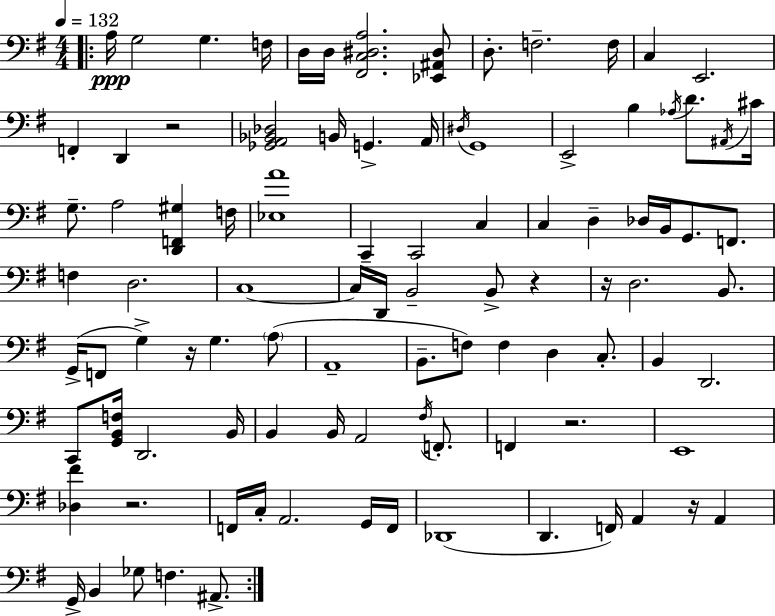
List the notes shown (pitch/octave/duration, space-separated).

A3/s G3/h G3/q. F3/s D3/s D3/s [F#2,C3,D#3,A3]/h. [Eb2,A#2,D#3]/e D3/e. F3/h. F3/s C3/q E2/h. F2/q D2/q R/h [Gb2,A2,Bb2,Db3]/h B2/s G2/q. A2/s {D#3/s} G2/w E2/h B3/q {Ab3/s} D4/e. {A#2/s} C#4/s G3/e. A3/h [D2,F2,G#3]/q F3/s [Eb3,A4]/w C2/q C2/h C3/q C3/q D3/q Db3/s B2/s G2/e. F2/e. F3/q D3/h. C3/w C3/s D2/s B2/h B2/e R/q R/s D3/h. B2/e. G2/s F2/e G3/q R/s G3/q. A3/e A2/w B2/e. F3/e F3/q D3/q C3/e. B2/q D2/h. C2/e [G2,B2,F3]/s D2/h. B2/s B2/q B2/s A2/h {F#3/s} F2/e. F2/q R/h. E2/w [Db3,F#4]/q R/h. F2/s C3/s A2/h. G2/s F2/s Db2/w D2/q. F2/s A2/q R/s A2/q G2/s B2/q Gb3/e F3/q. A#2/e.